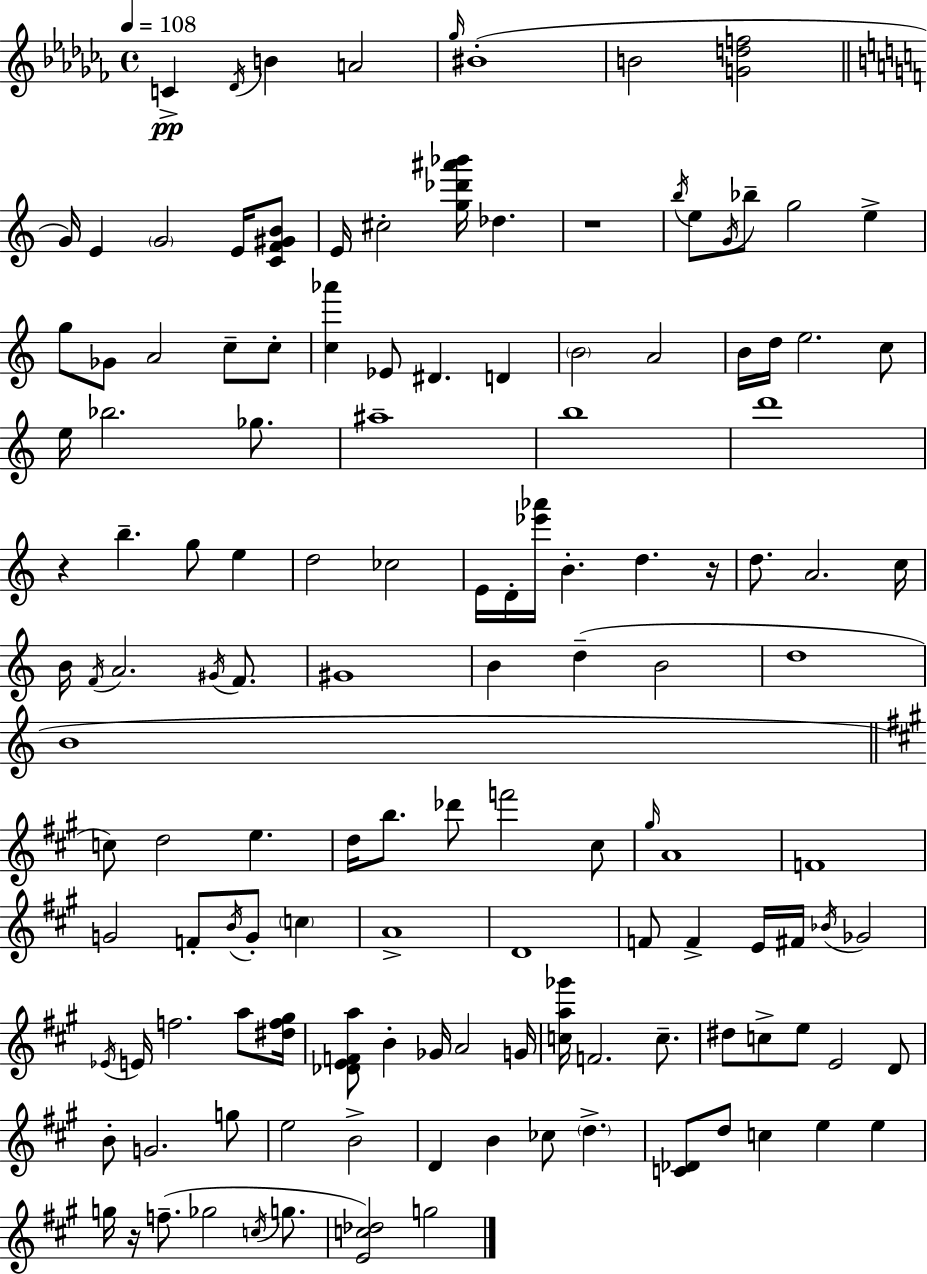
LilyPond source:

{
  \clef treble
  \time 4/4
  \defaultTimeSignature
  \key aes \minor
  \tempo 4 = 108
  c'4->\pp \acciaccatura { des'16 } b'4 a'2 | \grace { ges''16 }( bis'1-. | b'2 <g' d'' f''>2 | \bar "||" \break \key c \major g'16) e'4 \parenthesize g'2 e'16 <c' f' gis' b'>8 | e'16 cis''2-. <g'' des''' ais''' bes'''>16 des''4. | r1 | \acciaccatura { b''16 } e''8 \acciaccatura { g'16 } bes''8-- g''2 e''4-> | \break g''8 ges'8 a'2 c''8-- c''8-. | <c'' aes'''>4 ees'8 dis'4. d'4 | \parenthesize b'2 a'2 | b'16 d''16 e''2. c''8 | \break e''16 bes''2. ges''8. | ais''1-- | b''1 | d'''1 | \break r4 b''4.-- g''8 e''4 | d''2 ces''2 | e'16 d'16-. <ees''' aes'''>16 b'4.-. d''4. r16 | d''8. a'2. c''16 | \break b'16 \acciaccatura { f'16 } a'2. \acciaccatura { gis'16 } f'8. | gis'1 | b'4 d''4--( b'2 | d''1 | \break b'1 | \bar "||" \break \key a \major c''8) d''2 e''4. | d''16 b''8. des'''8 f'''2 cis''8 | \grace { gis''16 } a'1 | f'1 | \break g'2 f'8-. \acciaccatura { b'16 } g'8-. \parenthesize c''4 | a'1-> | d'1 | f'8 f'4-> e'16 fis'16 \acciaccatura { bes'16 } ges'2 | \break \acciaccatura { ees'16 } e'16 f''2. a''8 <dis'' f'' gis''>16 | <des' e' f' a''>8 b'4-. ges'16 a'2 g'16 | <c'' a'' ges'''>16 f'2. c''8.-- | dis''8 c''8-> e''8 e'2 d'8 | \break b'8-. g'2. g''8 | e''2 b'2-> | d'4 b'4 ces''8 \parenthesize d''4.-> | <c' des'>8 d''8 c''4 e''4 e''4 | \break g''16 r16 f''8.--( ges''2 \acciaccatura { c''16 } g''8. | <e' c'' des''>2) g''2 | \bar "|."
}